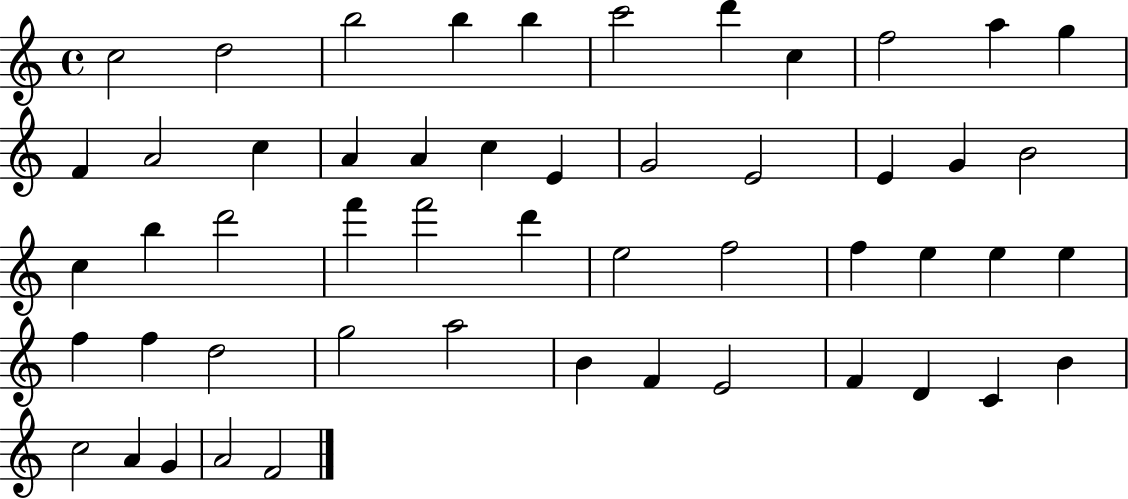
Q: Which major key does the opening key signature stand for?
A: C major